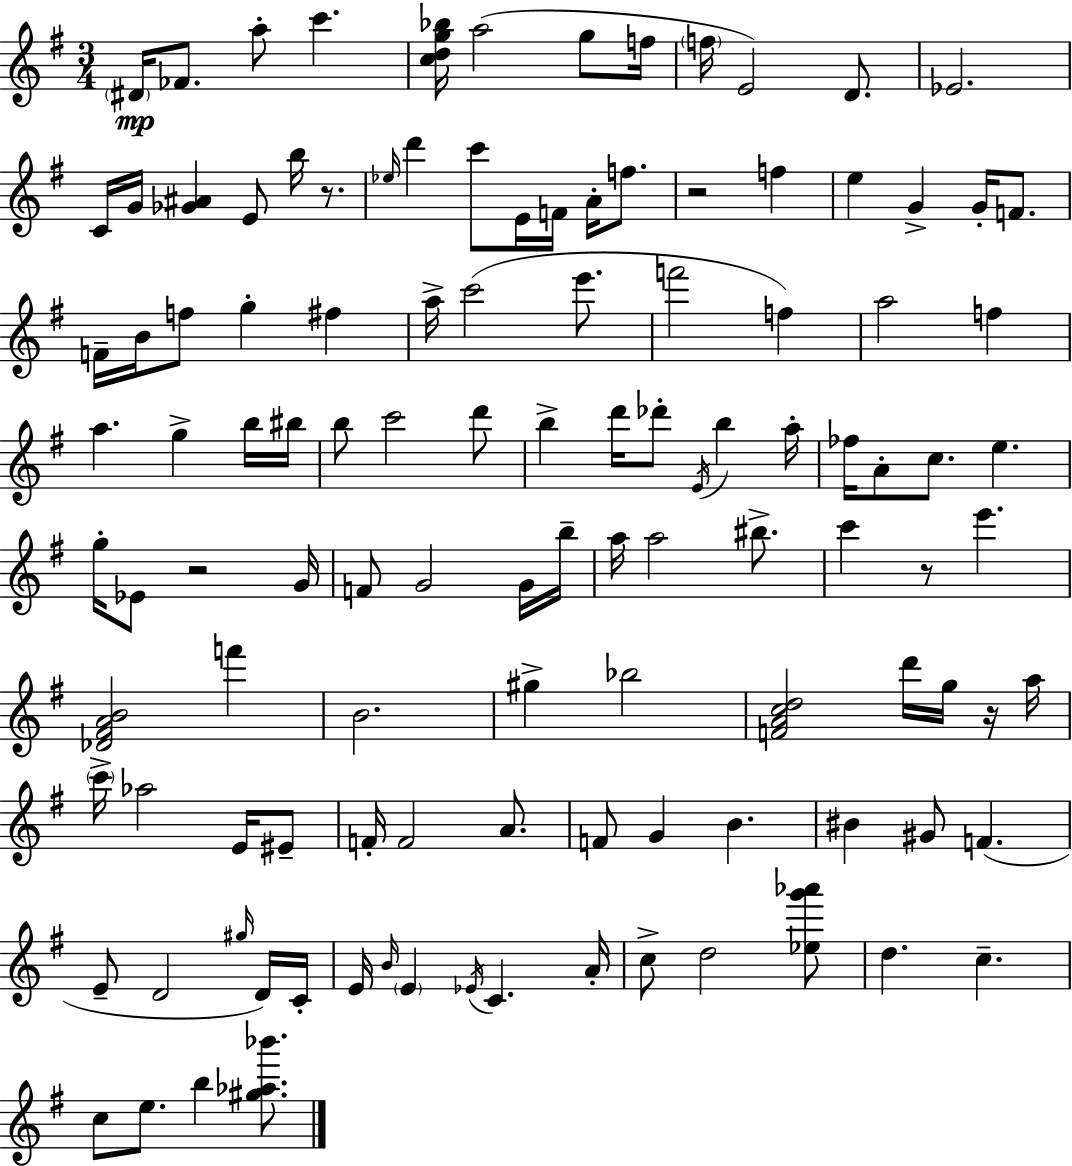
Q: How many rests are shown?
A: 5